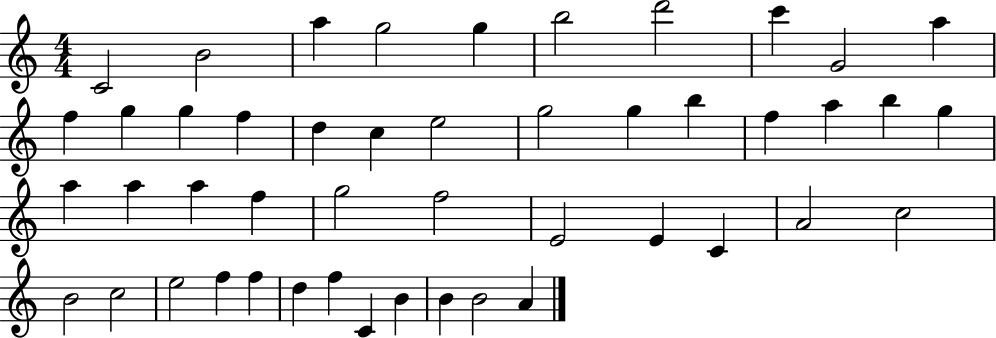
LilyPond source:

{
  \clef treble
  \numericTimeSignature
  \time 4/4
  \key c \major
  c'2 b'2 | a''4 g''2 g''4 | b''2 d'''2 | c'''4 g'2 a''4 | \break f''4 g''4 g''4 f''4 | d''4 c''4 e''2 | g''2 g''4 b''4 | f''4 a''4 b''4 g''4 | \break a''4 a''4 a''4 f''4 | g''2 f''2 | e'2 e'4 c'4 | a'2 c''2 | \break b'2 c''2 | e''2 f''4 f''4 | d''4 f''4 c'4 b'4 | b'4 b'2 a'4 | \break \bar "|."
}